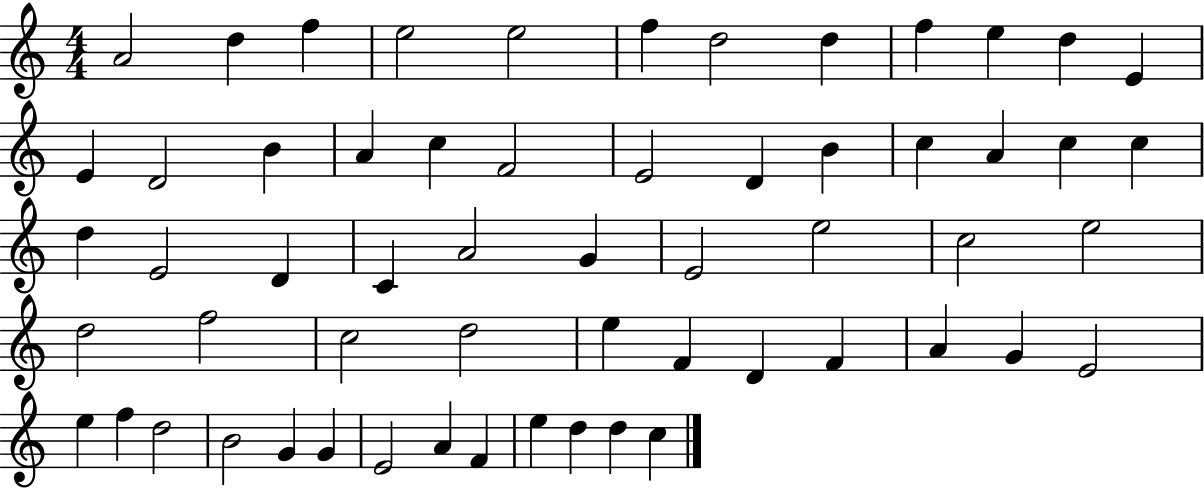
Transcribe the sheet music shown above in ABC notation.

X:1
T:
M:4/4
L:1/8
K:C
A4 d2 f2 | e4 e4 | f2 d4 d2 | f2 e2 d2 E2 |
E2 D4 B2 | A2 c2 F4 | E4 D2 B2 | c2 A2 c2 c2 |
d2 E4 D2 | C2 A4 G2 | E4 e4 | c4 e4 |
d4 f4 | c4 d4 | e2 F2 D2 F2 | A2 G2 E4 |
e2 f2 d4 | B4 G2 G2 | E4 A2 F2 | e2 d2 d2 c2 |]